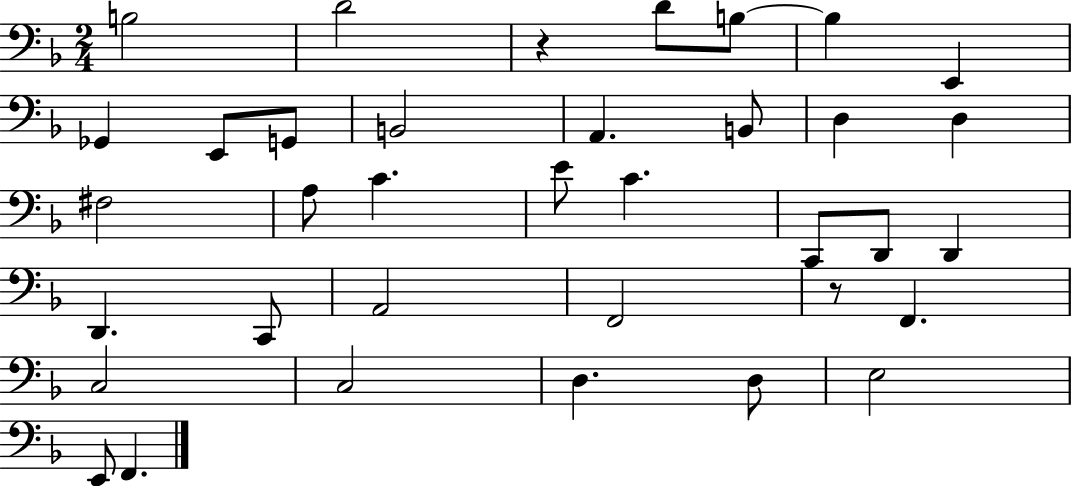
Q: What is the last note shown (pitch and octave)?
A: F2